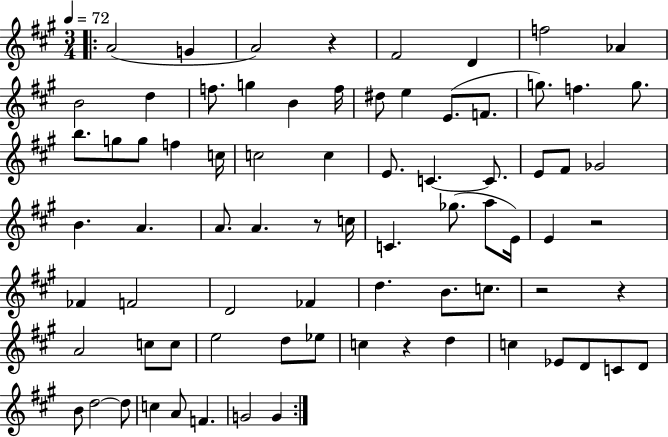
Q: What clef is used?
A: treble